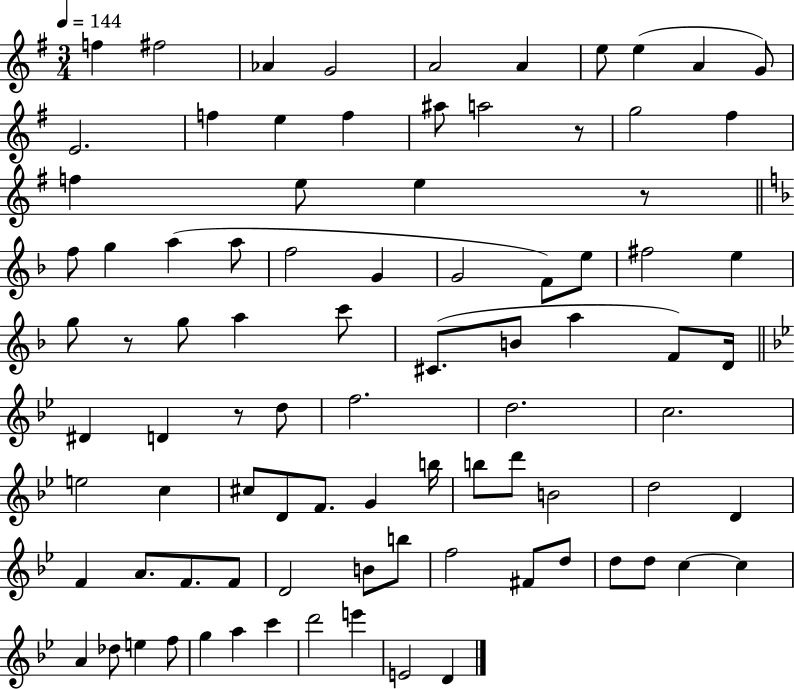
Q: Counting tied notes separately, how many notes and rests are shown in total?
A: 88